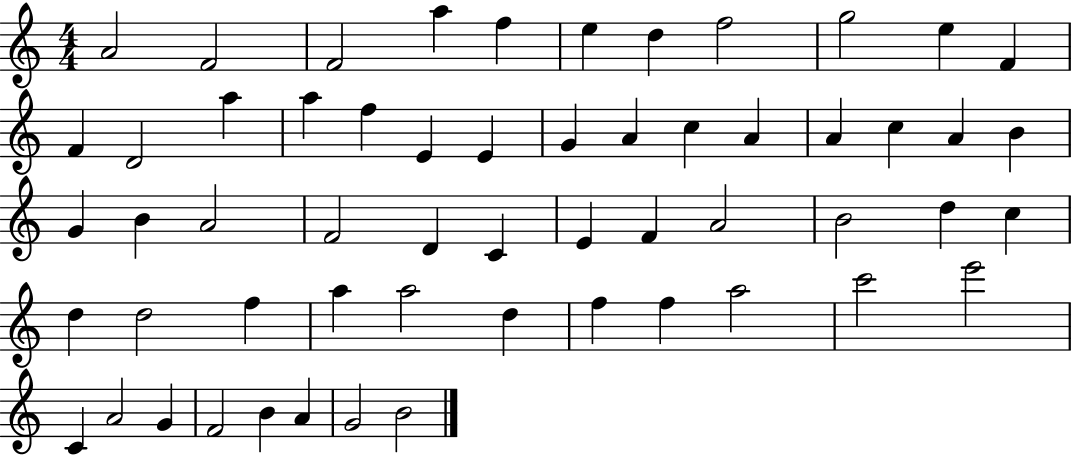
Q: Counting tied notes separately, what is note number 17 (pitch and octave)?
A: E4